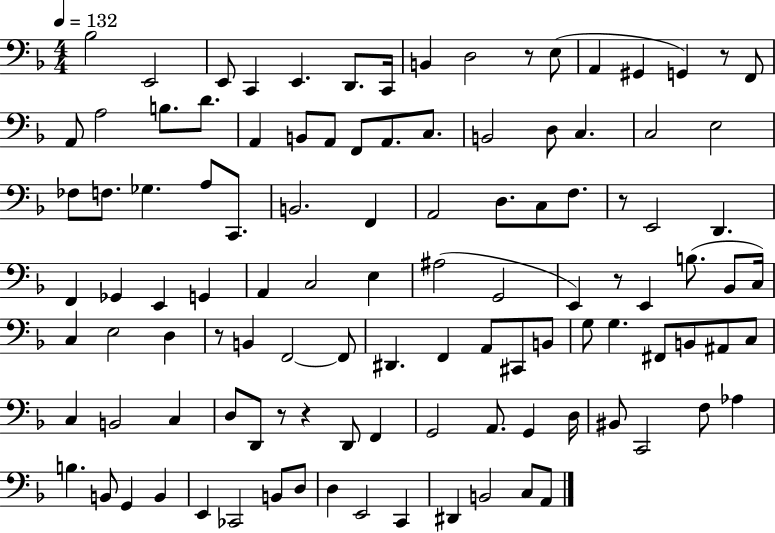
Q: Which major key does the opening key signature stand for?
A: F major